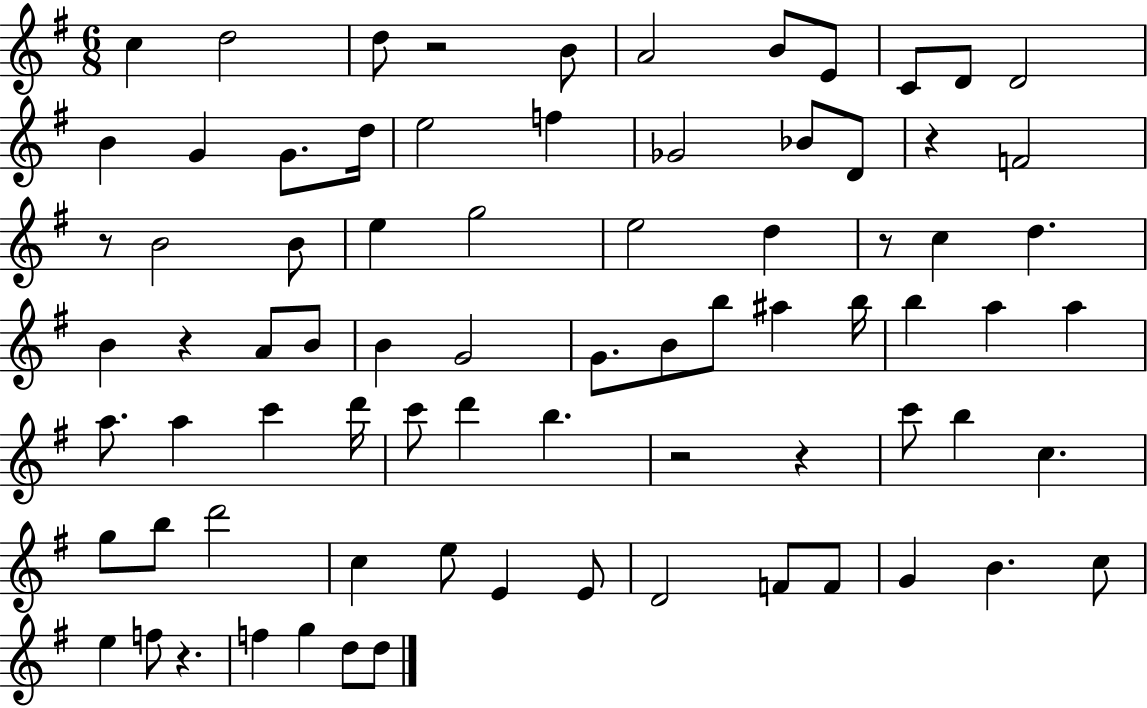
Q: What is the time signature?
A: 6/8